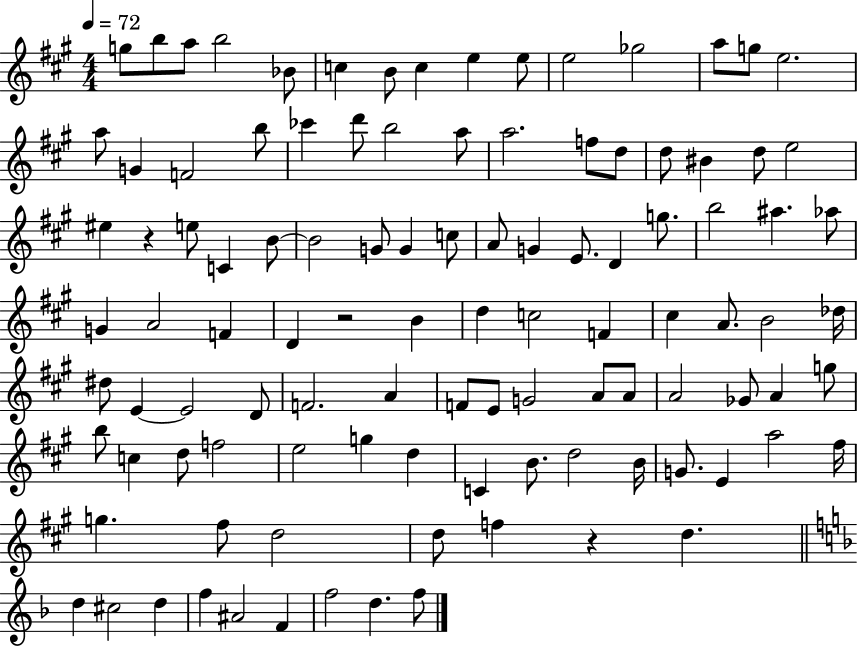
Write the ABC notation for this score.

X:1
T:
M:4/4
L:1/8
Q:1/4=72
K:A
=g b a b4 _B | =c2 B =c2 e2 e | e4 _g4 | a =g e6 |
a =G2 =F4 b | _c'2 d' b4 a | a6 =f d | d ^B2 d e4 |
^e2 z2 =e =C2 B- | B4 =G =G2 =c | A =G2 E3/2 D2 =g3/2 | b4 ^a3 _a |
=G2 A4 =F2 | D2 z4 B2 | d2 =c4 =F2 | c2 A3/2 B4 _d/2 |
^d E2- E4 =D | =F6 A2 | =F E =G4 A A | A4 _G A2 =g |
b =c2 d =f4 | e4 =g2 d2 | =C2 B3/2 d4 B/2 | =G3/2 E2 a4 f/2 |
=g3 f d4 | d =f2 z2 d3 ||
K:Dm
d2 ^c4 d2 | f2 ^A4 F2 | f4 d3 f |]